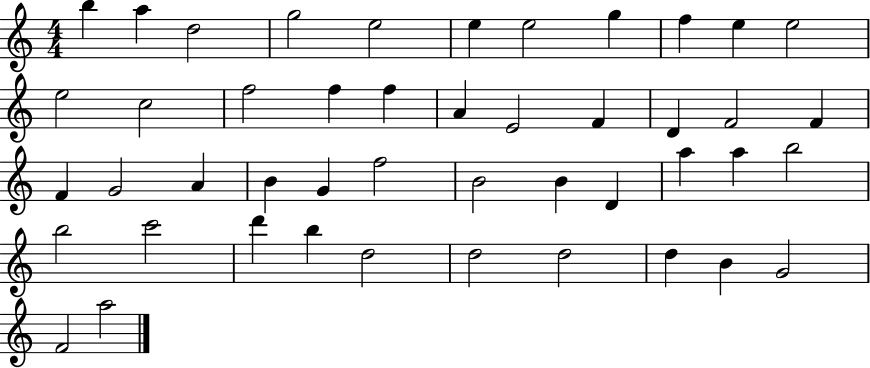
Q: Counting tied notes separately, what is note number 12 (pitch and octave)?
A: E5